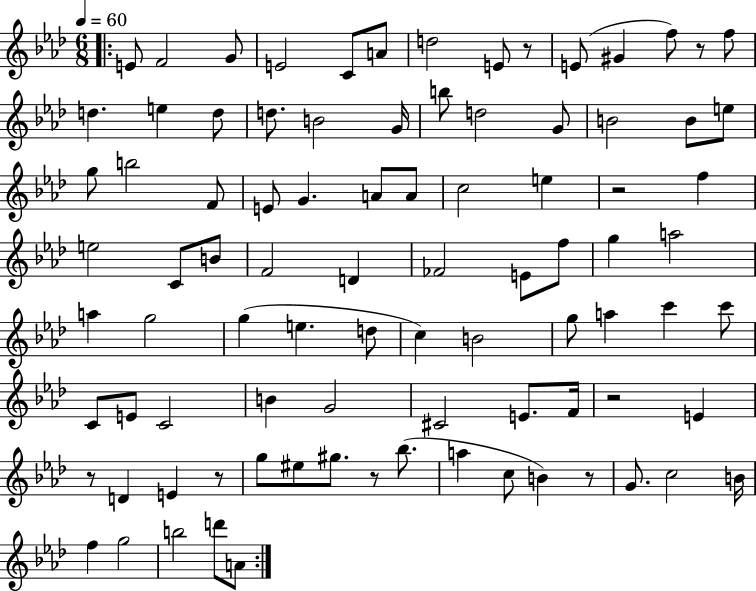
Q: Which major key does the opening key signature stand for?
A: Ab major